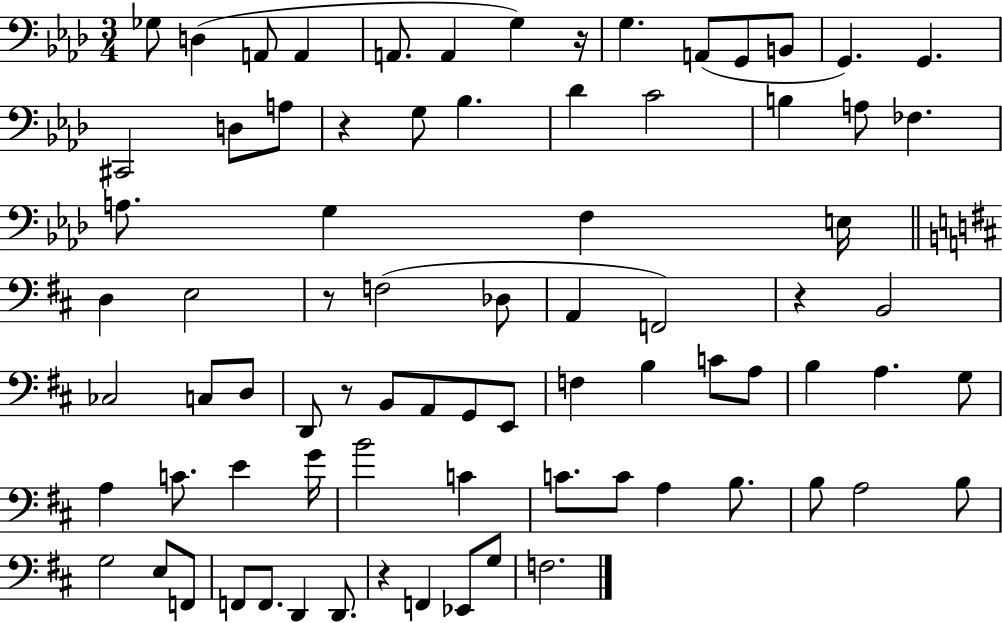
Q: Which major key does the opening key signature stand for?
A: Ab major